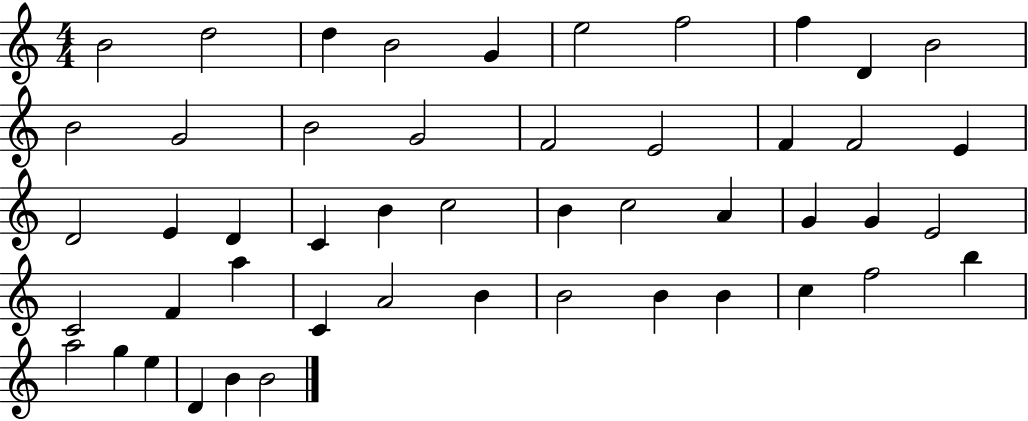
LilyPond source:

{
  \clef treble
  \numericTimeSignature
  \time 4/4
  \key c \major
  b'2 d''2 | d''4 b'2 g'4 | e''2 f''2 | f''4 d'4 b'2 | \break b'2 g'2 | b'2 g'2 | f'2 e'2 | f'4 f'2 e'4 | \break d'2 e'4 d'4 | c'4 b'4 c''2 | b'4 c''2 a'4 | g'4 g'4 e'2 | \break c'2 f'4 a''4 | c'4 a'2 b'4 | b'2 b'4 b'4 | c''4 f''2 b''4 | \break a''2 g''4 e''4 | d'4 b'4 b'2 | \bar "|."
}